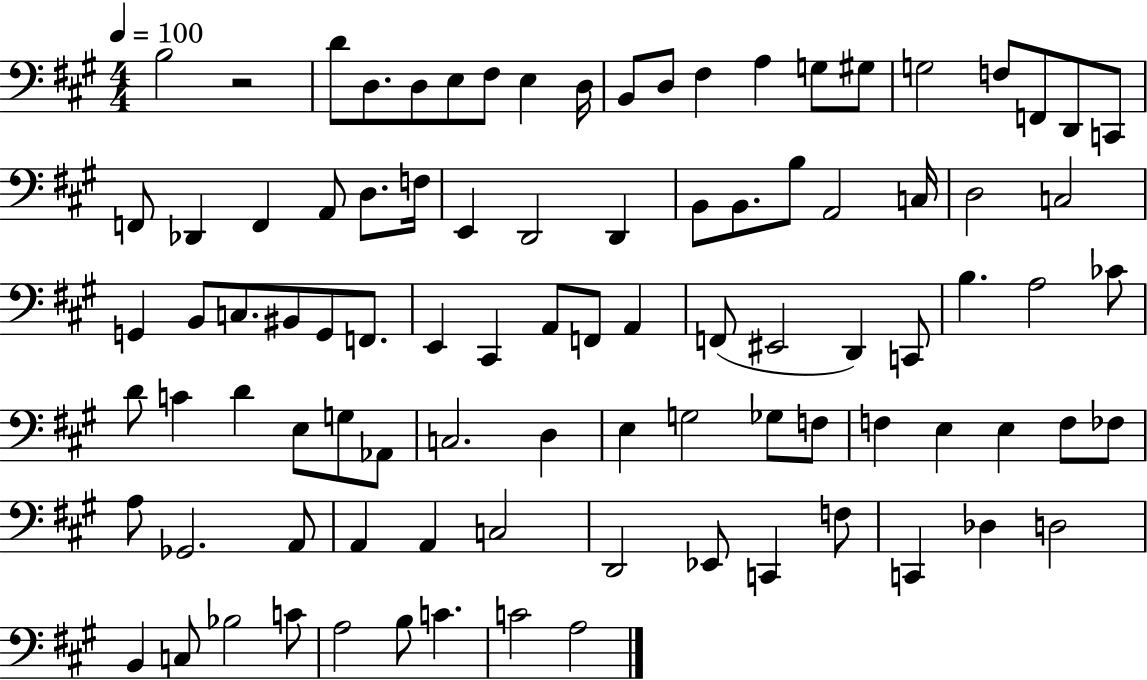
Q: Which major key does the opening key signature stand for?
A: A major